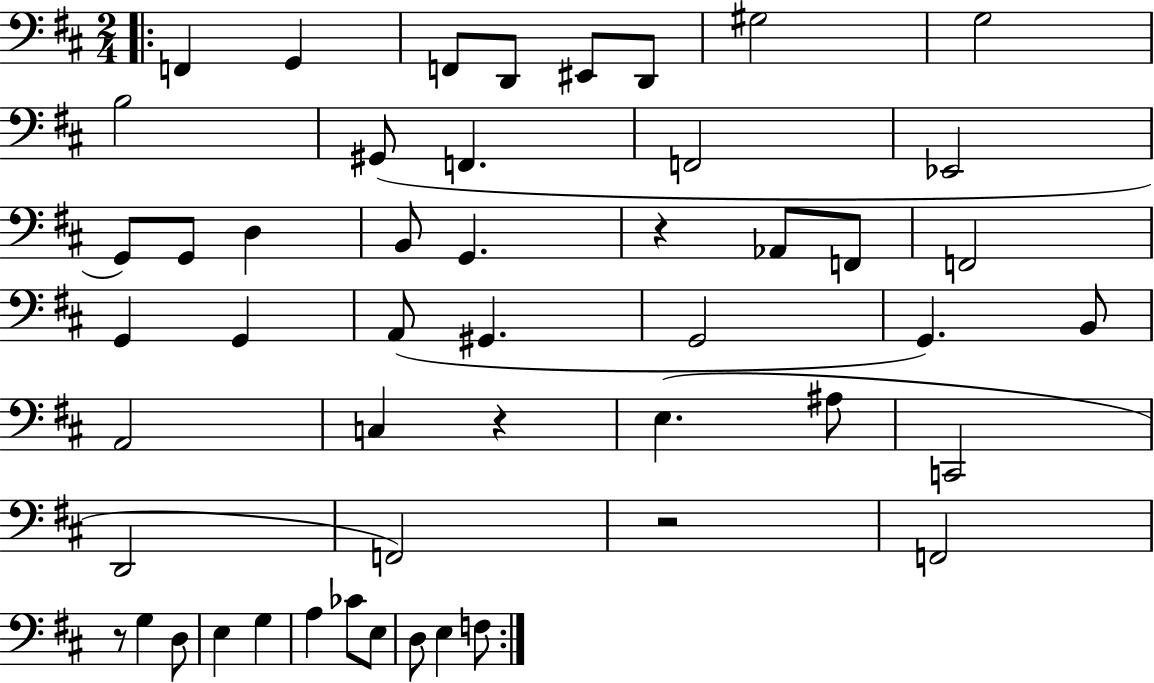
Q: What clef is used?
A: bass